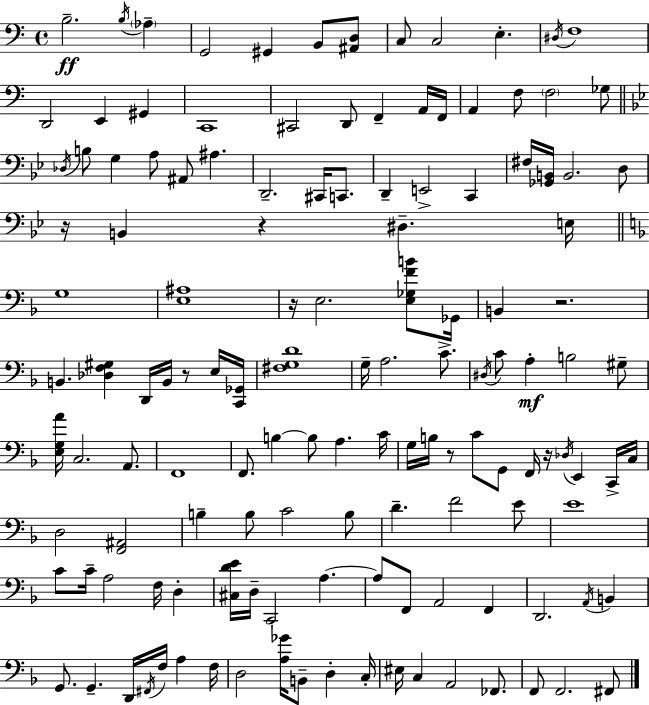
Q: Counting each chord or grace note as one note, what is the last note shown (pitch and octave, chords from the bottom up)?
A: F#2